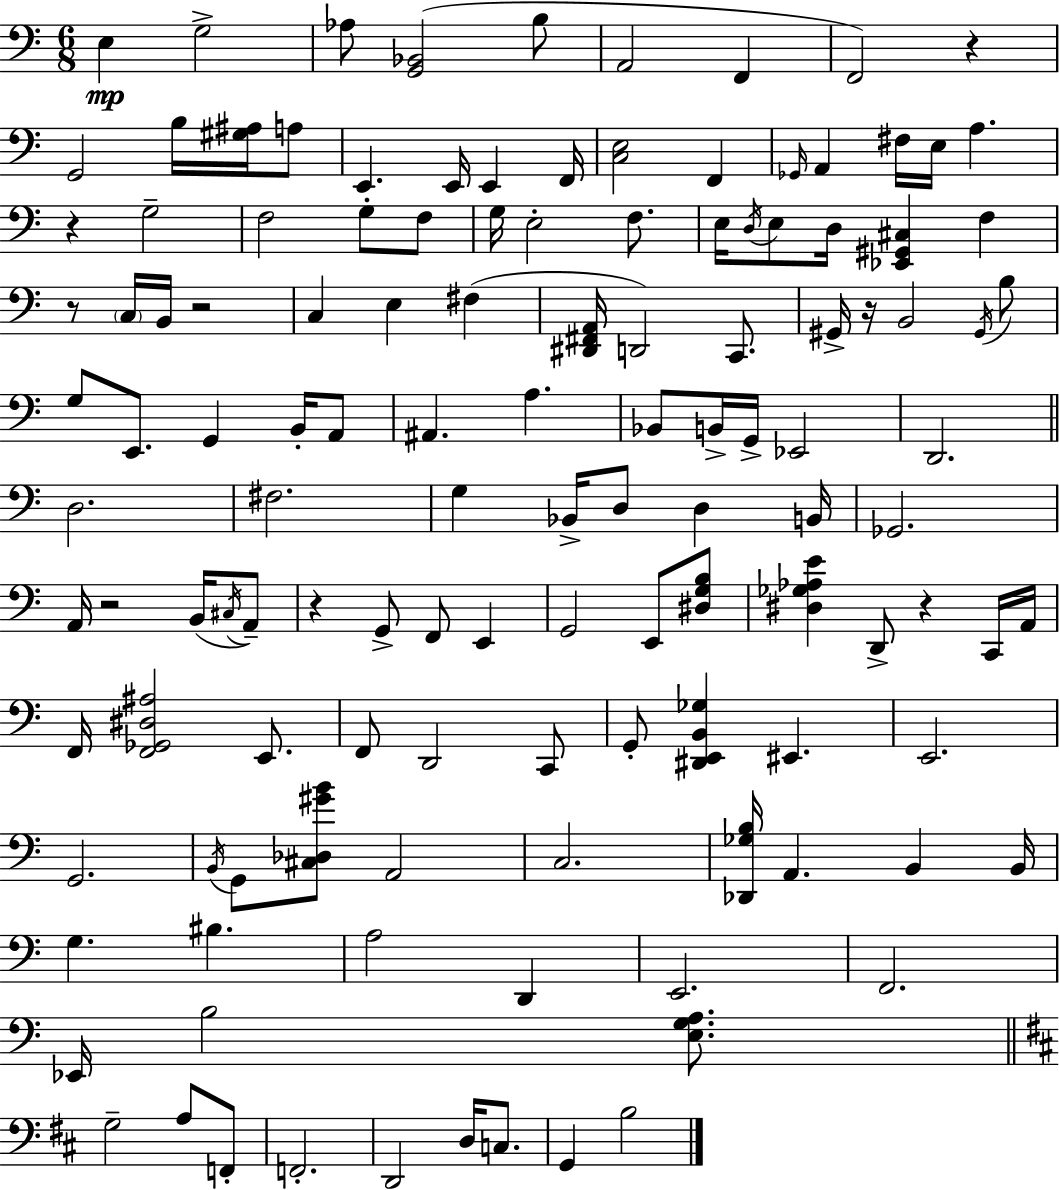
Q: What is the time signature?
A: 6/8